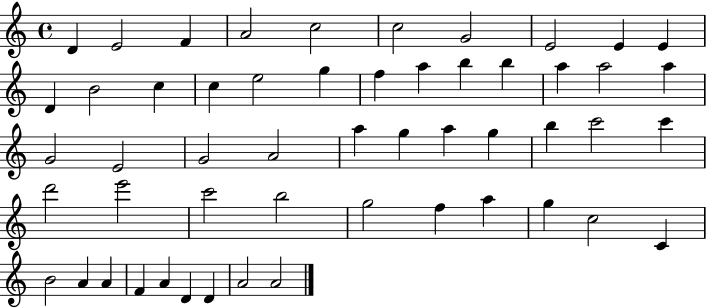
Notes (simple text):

D4/q E4/h F4/q A4/h C5/h C5/h G4/h E4/h E4/q E4/q D4/q B4/h C5/q C5/q E5/h G5/q F5/q A5/q B5/q B5/q A5/q A5/h A5/q G4/h E4/h G4/h A4/h A5/q G5/q A5/q G5/q B5/q C6/h C6/q D6/h E6/h C6/h B5/h G5/h F5/q A5/q G5/q C5/h C4/q B4/h A4/q A4/q F4/q A4/q D4/q D4/q A4/h A4/h